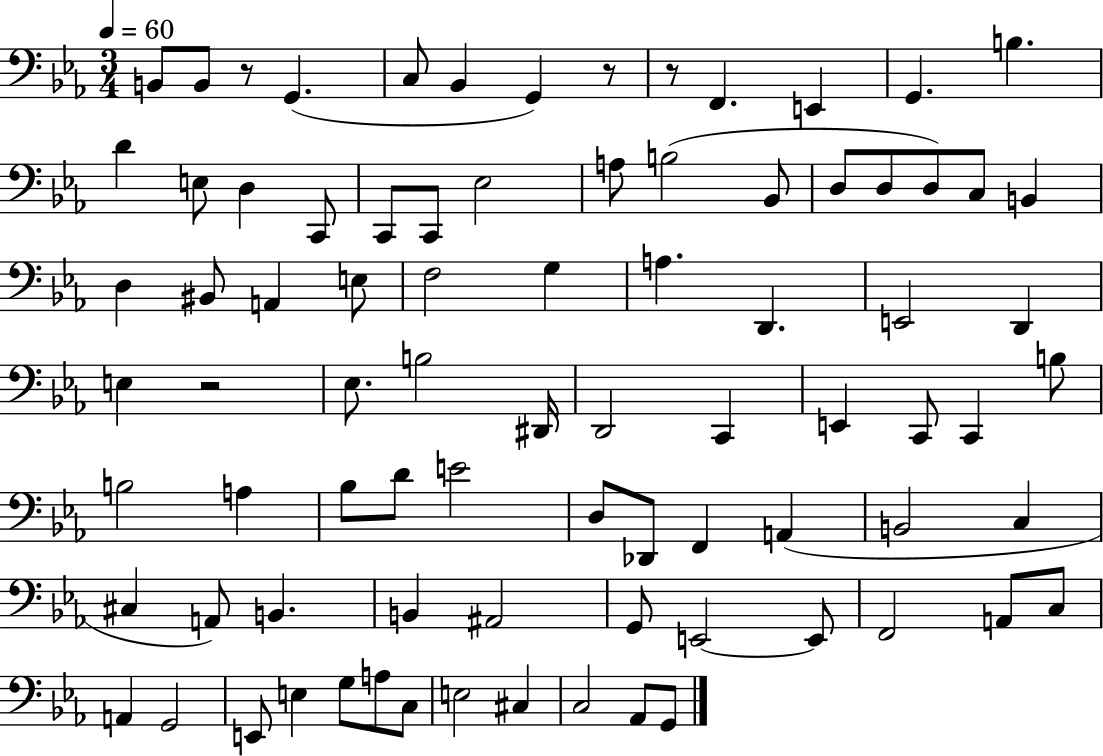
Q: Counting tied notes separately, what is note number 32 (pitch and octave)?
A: A3